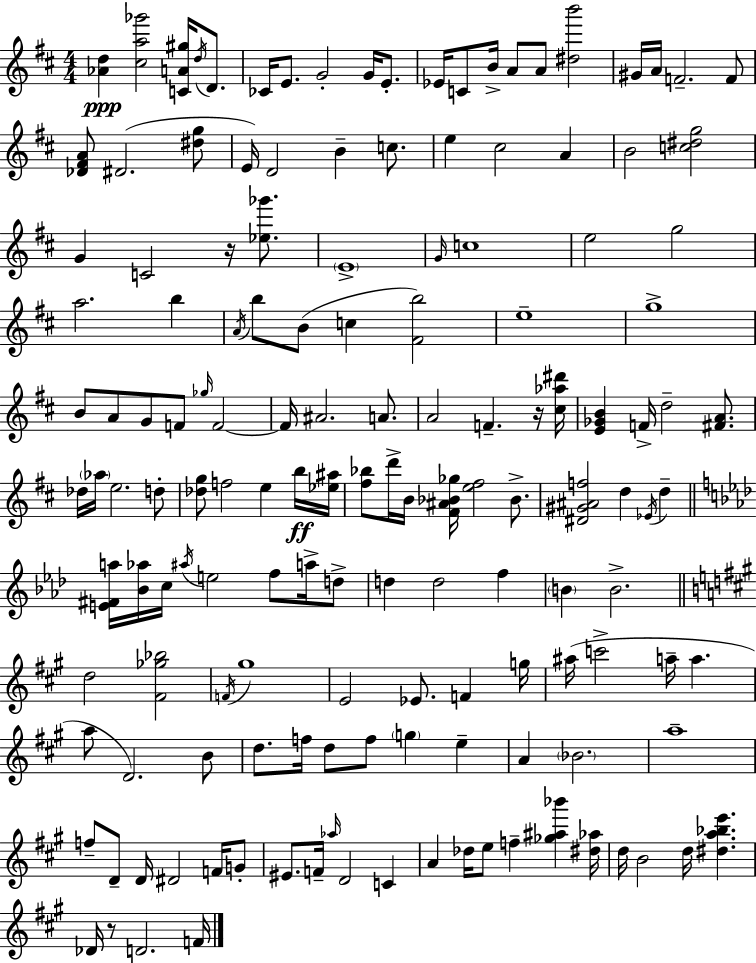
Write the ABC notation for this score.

X:1
T:
M:4/4
L:1/8
K:D
!ppp![_Ad]2 [c=a_g']4 [=C=A^g]/2 {/d/2} D3/2 | _C/2 E3/2 .G4 G/2 .E3/2 | _E/2 =C !accent!B/2 A A [^db']4 | ^G/2 A/2 !tenuto!=F6 =F |
[_DFA] (^D6 [^dg] | E/2) D4 !tenuto!B2 =c3/2 | e2 c4 A2 | B4 [=c^dg]4 |
G2 =C4 z/2 [_e_g']3/2 | !accent!E8 | {G/2} =c8 | e4 g4 |
a6 b2 | {/A/2} b (B =c2 [Fb]4) | !tenuto!e8 | !accent!g8 |
B A G =F {_g/2} =F4- | =F/2 ^A6 =A3/2 | A4 !tenuto!=F3 z/2 [c_a^d']/2 | [E_GB]2 !accent!=F/2 !tenuto!d4 [^FA]3/2 |
_d/2 _a/2 e6 .=d | [_dg] =f4 e2 !ff!b/2 [_e^a]/2 | [f_b] !accent!d'/2 =B/2 [F^A_B_g]/2 [ef]4 !accent!_B3/2 | [^D^G^A=f]4 =d2 {/_E/2} !tenuto!=d2 ||
K:Fm
[=E^F=a]/2 [B_a]/2 c/2 {/^a/2} =e4 =f !accent!=a/2 !accent!=d | =d2 =d4 f2 | =B2 !accent!=B6 ||
K:A
d4 [F_g_b]4 | {/=F/2} g8 | E4 _E3/2 =F2 =g/2 | (^a/2 !accent!=c'4 !tenuto!=a/2 =a3 |
a D6) B | d3/2 =f/2 d =f =g2 !tenuto!e2 | A2 _B6 | !tenuto!a8 |
!tenuto!=f !tenuto!D D/2 ^D4 =F/2 .=G | ^E3/2 !tenuto!=F/2 {_a/2} D4 =C2 | A2 _d/2 e !tenuto!=f2 [_g^a_b']2 [^d_a]/2 | d/2 B4 d/2 [^da_be']3 |
_D/2 z =D6 =F/2 |]